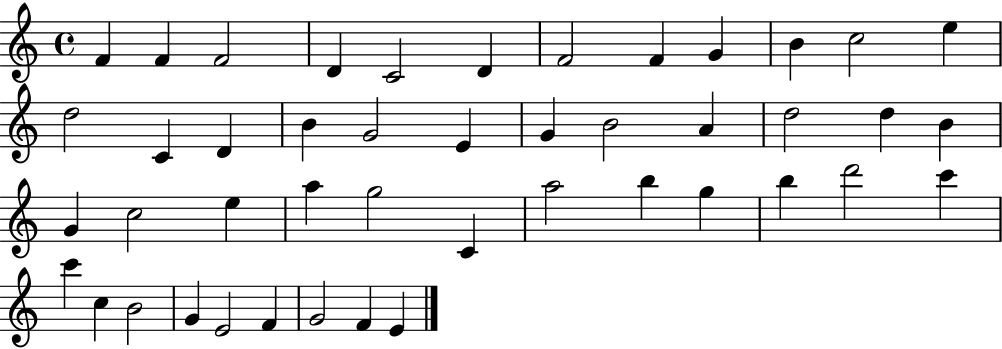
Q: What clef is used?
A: treble